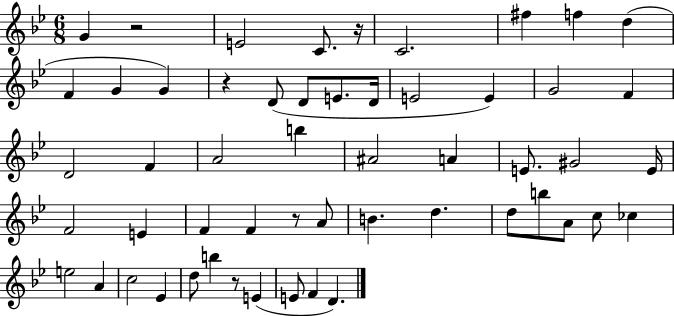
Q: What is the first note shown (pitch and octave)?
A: G4